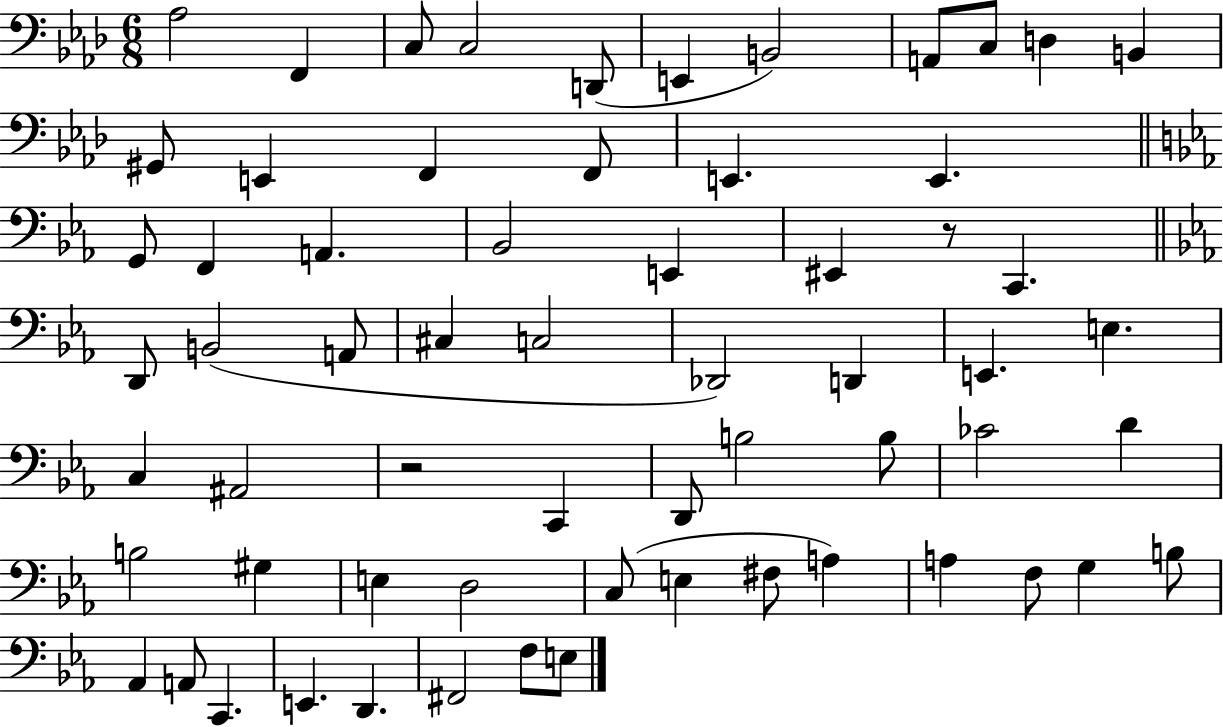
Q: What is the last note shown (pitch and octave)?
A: E3